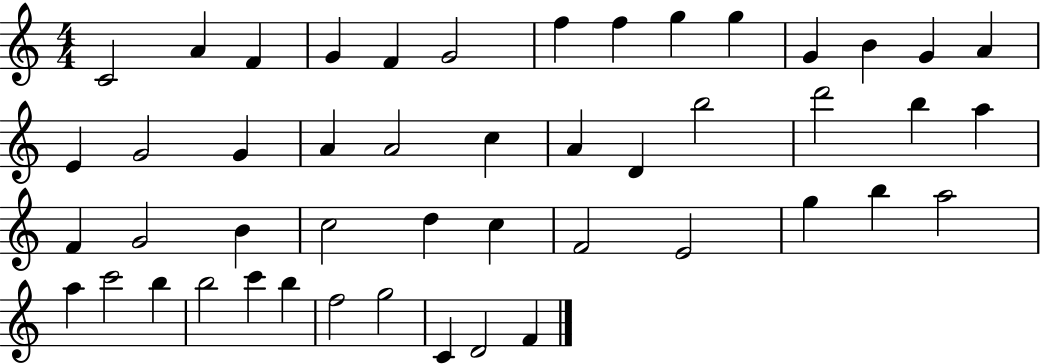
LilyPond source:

{
  \clef treble
  \numericTimeSignature
  \time 4/4
  \key c \major
  c'2 a'4 f'4 | g'4 f'4 g'2 | f''4 f''4 g''4 g''4 | g'4 b'4 g'4 a'4 | \break e'4 g'2 g'4 | a'4 a'2 c''4 | a'4 d'4 b''2 | d'''2 b''4 a''4 | \break f'4 g'2 b'4 | c''2 d''4 c''4 | f'2 e'2 | g''4 b''4 a''2 | \break a''4 c'''2 b''4 | b''2 c'''4 b''4 | f''2 g''2 | c'4 d'2 f'4 | \break \bar "|."
}